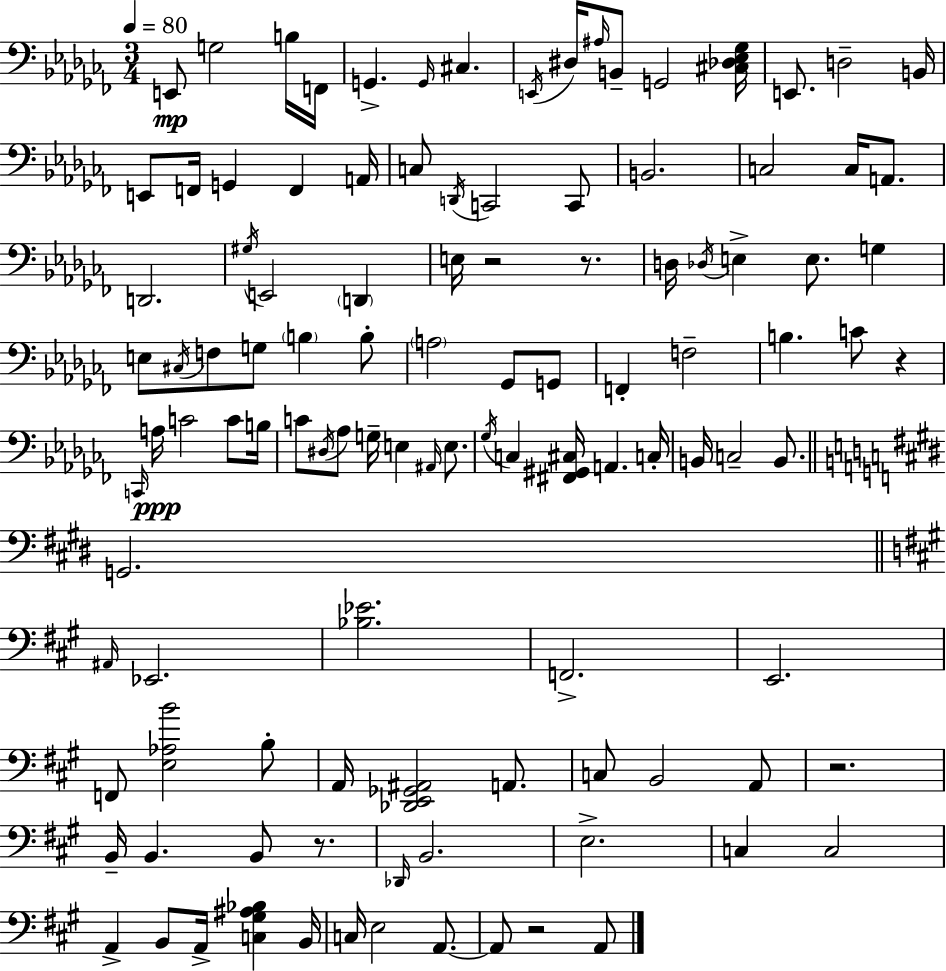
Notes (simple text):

E2/e G3/h B3/s F2/s G2/q. {G2/s} C#3/q. {E2/s} D#3/s {A#3/s} B2/e G2/h [C#3,Db3,Eb3,Gb3]/s E2/e. D3/h B2/s E2/e F2/s G2/q F2/q A2/s C3/e {D2/s} C2/h C2/e B2/h. C3/h C3/s A2/e. D2/h. {G#3/s} E2/h D2/q E3/s R/h R/e. D3/s {Db3/s} E3/q E3/e. G3/q E3/e {C#3/s} F3/e G3/e B3/q B3/e A3/h Gb2/e G2/e F2/q F3/h B3/q. C4/e R/q {C2/s} A3/s C4/h C4/e B3/s C4/e {D#3/s} Ab3/e G3/s E3/q {A#2/s} E3/e. {Gb3/s} C3/q [F#2,G#2,C#3]/s A2/q. C3/s B2/s C3/h B2/e. G2/h. {A#2/s} Eb2/h. [Bb3,Eb4]/h. F2/h. E2/h. F2/e [E3,Ab3,B4]/h B3/e A2/s [Db2,E2,Gb2,A#2]/h A2/e. C3/e B2/h A2/e R/h. B2/s B2/q. B2/e R/e. {Db2/s} B2/h. E3/h. C3/q C3/h A2/q B2/e A2/s [C3,G#3,A#3,Bb3]/q B2/s C3/s E3/h A2/e. A2/e R/h A2/e